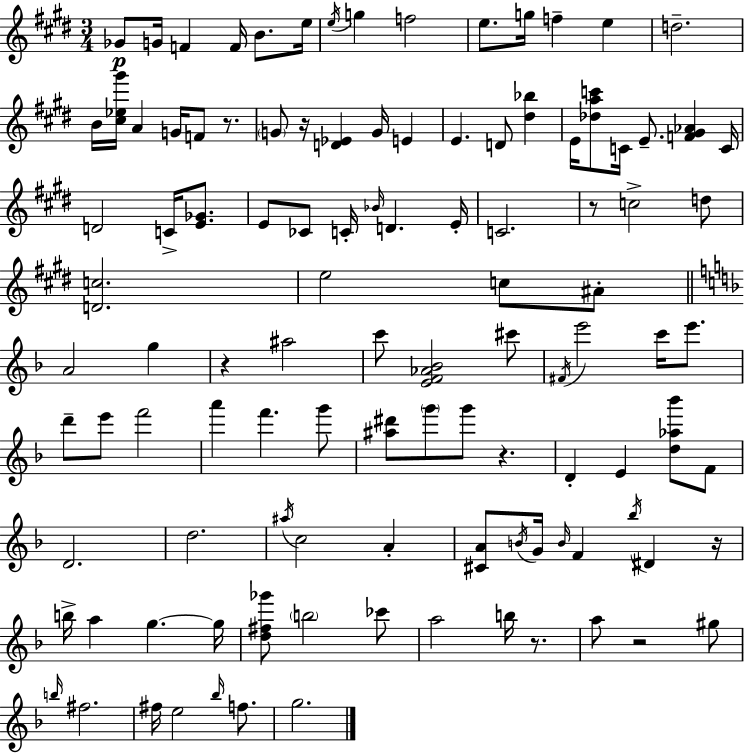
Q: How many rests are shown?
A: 8